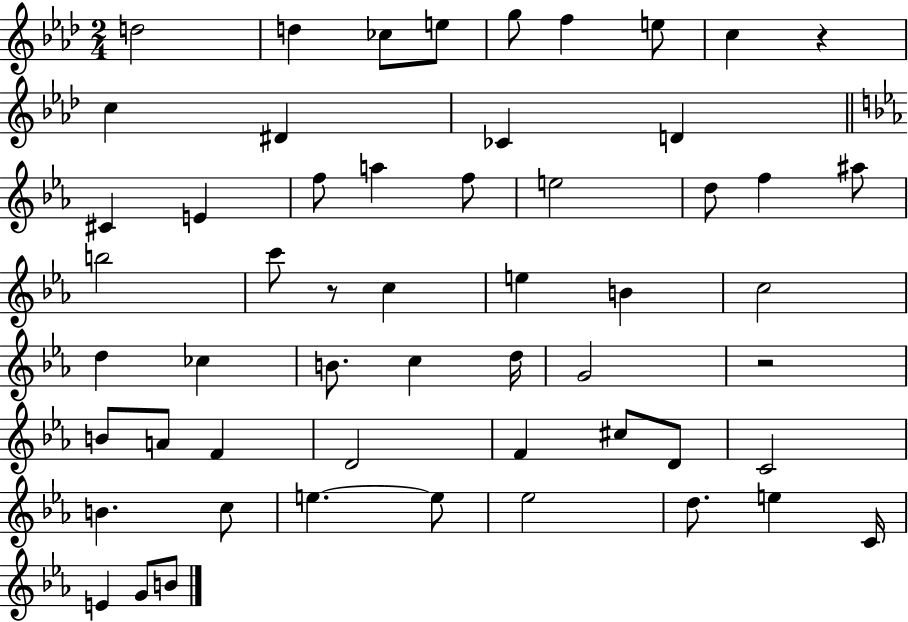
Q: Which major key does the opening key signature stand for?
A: Ab major